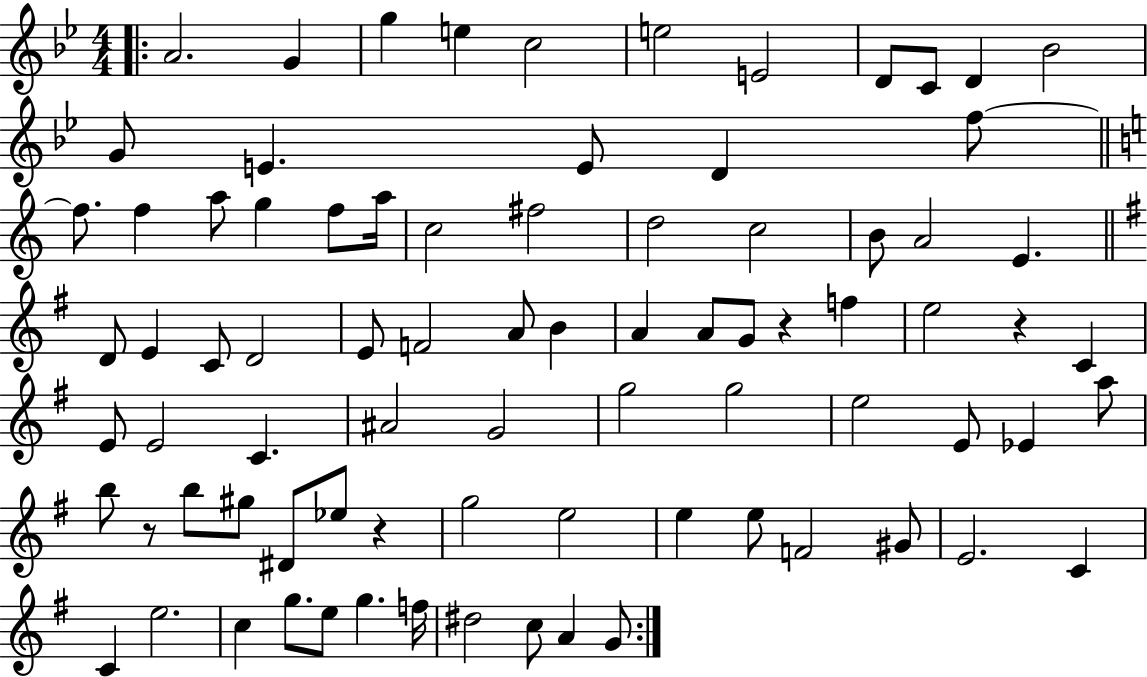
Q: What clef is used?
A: treble